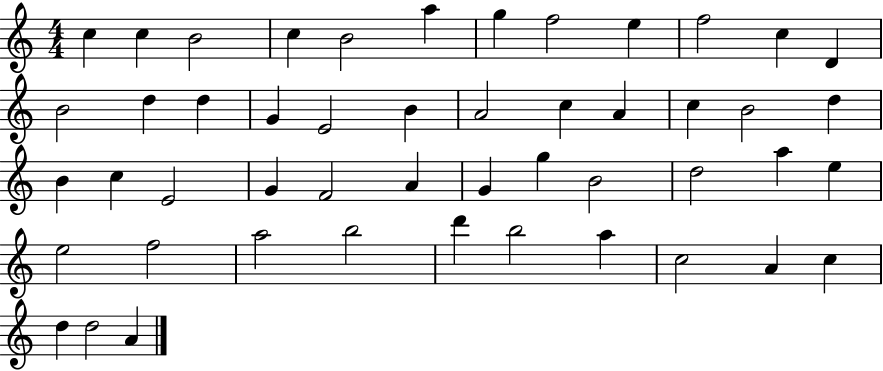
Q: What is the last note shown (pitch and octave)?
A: A4